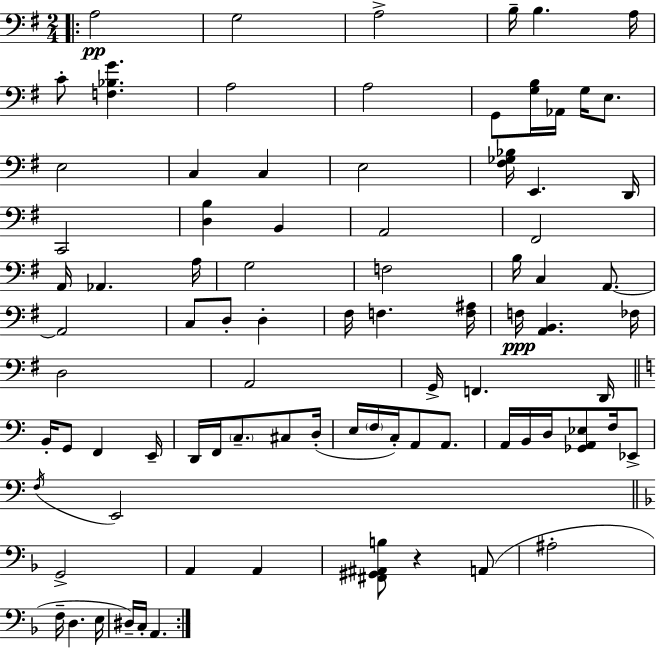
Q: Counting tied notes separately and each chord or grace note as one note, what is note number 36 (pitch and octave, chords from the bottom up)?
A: A2